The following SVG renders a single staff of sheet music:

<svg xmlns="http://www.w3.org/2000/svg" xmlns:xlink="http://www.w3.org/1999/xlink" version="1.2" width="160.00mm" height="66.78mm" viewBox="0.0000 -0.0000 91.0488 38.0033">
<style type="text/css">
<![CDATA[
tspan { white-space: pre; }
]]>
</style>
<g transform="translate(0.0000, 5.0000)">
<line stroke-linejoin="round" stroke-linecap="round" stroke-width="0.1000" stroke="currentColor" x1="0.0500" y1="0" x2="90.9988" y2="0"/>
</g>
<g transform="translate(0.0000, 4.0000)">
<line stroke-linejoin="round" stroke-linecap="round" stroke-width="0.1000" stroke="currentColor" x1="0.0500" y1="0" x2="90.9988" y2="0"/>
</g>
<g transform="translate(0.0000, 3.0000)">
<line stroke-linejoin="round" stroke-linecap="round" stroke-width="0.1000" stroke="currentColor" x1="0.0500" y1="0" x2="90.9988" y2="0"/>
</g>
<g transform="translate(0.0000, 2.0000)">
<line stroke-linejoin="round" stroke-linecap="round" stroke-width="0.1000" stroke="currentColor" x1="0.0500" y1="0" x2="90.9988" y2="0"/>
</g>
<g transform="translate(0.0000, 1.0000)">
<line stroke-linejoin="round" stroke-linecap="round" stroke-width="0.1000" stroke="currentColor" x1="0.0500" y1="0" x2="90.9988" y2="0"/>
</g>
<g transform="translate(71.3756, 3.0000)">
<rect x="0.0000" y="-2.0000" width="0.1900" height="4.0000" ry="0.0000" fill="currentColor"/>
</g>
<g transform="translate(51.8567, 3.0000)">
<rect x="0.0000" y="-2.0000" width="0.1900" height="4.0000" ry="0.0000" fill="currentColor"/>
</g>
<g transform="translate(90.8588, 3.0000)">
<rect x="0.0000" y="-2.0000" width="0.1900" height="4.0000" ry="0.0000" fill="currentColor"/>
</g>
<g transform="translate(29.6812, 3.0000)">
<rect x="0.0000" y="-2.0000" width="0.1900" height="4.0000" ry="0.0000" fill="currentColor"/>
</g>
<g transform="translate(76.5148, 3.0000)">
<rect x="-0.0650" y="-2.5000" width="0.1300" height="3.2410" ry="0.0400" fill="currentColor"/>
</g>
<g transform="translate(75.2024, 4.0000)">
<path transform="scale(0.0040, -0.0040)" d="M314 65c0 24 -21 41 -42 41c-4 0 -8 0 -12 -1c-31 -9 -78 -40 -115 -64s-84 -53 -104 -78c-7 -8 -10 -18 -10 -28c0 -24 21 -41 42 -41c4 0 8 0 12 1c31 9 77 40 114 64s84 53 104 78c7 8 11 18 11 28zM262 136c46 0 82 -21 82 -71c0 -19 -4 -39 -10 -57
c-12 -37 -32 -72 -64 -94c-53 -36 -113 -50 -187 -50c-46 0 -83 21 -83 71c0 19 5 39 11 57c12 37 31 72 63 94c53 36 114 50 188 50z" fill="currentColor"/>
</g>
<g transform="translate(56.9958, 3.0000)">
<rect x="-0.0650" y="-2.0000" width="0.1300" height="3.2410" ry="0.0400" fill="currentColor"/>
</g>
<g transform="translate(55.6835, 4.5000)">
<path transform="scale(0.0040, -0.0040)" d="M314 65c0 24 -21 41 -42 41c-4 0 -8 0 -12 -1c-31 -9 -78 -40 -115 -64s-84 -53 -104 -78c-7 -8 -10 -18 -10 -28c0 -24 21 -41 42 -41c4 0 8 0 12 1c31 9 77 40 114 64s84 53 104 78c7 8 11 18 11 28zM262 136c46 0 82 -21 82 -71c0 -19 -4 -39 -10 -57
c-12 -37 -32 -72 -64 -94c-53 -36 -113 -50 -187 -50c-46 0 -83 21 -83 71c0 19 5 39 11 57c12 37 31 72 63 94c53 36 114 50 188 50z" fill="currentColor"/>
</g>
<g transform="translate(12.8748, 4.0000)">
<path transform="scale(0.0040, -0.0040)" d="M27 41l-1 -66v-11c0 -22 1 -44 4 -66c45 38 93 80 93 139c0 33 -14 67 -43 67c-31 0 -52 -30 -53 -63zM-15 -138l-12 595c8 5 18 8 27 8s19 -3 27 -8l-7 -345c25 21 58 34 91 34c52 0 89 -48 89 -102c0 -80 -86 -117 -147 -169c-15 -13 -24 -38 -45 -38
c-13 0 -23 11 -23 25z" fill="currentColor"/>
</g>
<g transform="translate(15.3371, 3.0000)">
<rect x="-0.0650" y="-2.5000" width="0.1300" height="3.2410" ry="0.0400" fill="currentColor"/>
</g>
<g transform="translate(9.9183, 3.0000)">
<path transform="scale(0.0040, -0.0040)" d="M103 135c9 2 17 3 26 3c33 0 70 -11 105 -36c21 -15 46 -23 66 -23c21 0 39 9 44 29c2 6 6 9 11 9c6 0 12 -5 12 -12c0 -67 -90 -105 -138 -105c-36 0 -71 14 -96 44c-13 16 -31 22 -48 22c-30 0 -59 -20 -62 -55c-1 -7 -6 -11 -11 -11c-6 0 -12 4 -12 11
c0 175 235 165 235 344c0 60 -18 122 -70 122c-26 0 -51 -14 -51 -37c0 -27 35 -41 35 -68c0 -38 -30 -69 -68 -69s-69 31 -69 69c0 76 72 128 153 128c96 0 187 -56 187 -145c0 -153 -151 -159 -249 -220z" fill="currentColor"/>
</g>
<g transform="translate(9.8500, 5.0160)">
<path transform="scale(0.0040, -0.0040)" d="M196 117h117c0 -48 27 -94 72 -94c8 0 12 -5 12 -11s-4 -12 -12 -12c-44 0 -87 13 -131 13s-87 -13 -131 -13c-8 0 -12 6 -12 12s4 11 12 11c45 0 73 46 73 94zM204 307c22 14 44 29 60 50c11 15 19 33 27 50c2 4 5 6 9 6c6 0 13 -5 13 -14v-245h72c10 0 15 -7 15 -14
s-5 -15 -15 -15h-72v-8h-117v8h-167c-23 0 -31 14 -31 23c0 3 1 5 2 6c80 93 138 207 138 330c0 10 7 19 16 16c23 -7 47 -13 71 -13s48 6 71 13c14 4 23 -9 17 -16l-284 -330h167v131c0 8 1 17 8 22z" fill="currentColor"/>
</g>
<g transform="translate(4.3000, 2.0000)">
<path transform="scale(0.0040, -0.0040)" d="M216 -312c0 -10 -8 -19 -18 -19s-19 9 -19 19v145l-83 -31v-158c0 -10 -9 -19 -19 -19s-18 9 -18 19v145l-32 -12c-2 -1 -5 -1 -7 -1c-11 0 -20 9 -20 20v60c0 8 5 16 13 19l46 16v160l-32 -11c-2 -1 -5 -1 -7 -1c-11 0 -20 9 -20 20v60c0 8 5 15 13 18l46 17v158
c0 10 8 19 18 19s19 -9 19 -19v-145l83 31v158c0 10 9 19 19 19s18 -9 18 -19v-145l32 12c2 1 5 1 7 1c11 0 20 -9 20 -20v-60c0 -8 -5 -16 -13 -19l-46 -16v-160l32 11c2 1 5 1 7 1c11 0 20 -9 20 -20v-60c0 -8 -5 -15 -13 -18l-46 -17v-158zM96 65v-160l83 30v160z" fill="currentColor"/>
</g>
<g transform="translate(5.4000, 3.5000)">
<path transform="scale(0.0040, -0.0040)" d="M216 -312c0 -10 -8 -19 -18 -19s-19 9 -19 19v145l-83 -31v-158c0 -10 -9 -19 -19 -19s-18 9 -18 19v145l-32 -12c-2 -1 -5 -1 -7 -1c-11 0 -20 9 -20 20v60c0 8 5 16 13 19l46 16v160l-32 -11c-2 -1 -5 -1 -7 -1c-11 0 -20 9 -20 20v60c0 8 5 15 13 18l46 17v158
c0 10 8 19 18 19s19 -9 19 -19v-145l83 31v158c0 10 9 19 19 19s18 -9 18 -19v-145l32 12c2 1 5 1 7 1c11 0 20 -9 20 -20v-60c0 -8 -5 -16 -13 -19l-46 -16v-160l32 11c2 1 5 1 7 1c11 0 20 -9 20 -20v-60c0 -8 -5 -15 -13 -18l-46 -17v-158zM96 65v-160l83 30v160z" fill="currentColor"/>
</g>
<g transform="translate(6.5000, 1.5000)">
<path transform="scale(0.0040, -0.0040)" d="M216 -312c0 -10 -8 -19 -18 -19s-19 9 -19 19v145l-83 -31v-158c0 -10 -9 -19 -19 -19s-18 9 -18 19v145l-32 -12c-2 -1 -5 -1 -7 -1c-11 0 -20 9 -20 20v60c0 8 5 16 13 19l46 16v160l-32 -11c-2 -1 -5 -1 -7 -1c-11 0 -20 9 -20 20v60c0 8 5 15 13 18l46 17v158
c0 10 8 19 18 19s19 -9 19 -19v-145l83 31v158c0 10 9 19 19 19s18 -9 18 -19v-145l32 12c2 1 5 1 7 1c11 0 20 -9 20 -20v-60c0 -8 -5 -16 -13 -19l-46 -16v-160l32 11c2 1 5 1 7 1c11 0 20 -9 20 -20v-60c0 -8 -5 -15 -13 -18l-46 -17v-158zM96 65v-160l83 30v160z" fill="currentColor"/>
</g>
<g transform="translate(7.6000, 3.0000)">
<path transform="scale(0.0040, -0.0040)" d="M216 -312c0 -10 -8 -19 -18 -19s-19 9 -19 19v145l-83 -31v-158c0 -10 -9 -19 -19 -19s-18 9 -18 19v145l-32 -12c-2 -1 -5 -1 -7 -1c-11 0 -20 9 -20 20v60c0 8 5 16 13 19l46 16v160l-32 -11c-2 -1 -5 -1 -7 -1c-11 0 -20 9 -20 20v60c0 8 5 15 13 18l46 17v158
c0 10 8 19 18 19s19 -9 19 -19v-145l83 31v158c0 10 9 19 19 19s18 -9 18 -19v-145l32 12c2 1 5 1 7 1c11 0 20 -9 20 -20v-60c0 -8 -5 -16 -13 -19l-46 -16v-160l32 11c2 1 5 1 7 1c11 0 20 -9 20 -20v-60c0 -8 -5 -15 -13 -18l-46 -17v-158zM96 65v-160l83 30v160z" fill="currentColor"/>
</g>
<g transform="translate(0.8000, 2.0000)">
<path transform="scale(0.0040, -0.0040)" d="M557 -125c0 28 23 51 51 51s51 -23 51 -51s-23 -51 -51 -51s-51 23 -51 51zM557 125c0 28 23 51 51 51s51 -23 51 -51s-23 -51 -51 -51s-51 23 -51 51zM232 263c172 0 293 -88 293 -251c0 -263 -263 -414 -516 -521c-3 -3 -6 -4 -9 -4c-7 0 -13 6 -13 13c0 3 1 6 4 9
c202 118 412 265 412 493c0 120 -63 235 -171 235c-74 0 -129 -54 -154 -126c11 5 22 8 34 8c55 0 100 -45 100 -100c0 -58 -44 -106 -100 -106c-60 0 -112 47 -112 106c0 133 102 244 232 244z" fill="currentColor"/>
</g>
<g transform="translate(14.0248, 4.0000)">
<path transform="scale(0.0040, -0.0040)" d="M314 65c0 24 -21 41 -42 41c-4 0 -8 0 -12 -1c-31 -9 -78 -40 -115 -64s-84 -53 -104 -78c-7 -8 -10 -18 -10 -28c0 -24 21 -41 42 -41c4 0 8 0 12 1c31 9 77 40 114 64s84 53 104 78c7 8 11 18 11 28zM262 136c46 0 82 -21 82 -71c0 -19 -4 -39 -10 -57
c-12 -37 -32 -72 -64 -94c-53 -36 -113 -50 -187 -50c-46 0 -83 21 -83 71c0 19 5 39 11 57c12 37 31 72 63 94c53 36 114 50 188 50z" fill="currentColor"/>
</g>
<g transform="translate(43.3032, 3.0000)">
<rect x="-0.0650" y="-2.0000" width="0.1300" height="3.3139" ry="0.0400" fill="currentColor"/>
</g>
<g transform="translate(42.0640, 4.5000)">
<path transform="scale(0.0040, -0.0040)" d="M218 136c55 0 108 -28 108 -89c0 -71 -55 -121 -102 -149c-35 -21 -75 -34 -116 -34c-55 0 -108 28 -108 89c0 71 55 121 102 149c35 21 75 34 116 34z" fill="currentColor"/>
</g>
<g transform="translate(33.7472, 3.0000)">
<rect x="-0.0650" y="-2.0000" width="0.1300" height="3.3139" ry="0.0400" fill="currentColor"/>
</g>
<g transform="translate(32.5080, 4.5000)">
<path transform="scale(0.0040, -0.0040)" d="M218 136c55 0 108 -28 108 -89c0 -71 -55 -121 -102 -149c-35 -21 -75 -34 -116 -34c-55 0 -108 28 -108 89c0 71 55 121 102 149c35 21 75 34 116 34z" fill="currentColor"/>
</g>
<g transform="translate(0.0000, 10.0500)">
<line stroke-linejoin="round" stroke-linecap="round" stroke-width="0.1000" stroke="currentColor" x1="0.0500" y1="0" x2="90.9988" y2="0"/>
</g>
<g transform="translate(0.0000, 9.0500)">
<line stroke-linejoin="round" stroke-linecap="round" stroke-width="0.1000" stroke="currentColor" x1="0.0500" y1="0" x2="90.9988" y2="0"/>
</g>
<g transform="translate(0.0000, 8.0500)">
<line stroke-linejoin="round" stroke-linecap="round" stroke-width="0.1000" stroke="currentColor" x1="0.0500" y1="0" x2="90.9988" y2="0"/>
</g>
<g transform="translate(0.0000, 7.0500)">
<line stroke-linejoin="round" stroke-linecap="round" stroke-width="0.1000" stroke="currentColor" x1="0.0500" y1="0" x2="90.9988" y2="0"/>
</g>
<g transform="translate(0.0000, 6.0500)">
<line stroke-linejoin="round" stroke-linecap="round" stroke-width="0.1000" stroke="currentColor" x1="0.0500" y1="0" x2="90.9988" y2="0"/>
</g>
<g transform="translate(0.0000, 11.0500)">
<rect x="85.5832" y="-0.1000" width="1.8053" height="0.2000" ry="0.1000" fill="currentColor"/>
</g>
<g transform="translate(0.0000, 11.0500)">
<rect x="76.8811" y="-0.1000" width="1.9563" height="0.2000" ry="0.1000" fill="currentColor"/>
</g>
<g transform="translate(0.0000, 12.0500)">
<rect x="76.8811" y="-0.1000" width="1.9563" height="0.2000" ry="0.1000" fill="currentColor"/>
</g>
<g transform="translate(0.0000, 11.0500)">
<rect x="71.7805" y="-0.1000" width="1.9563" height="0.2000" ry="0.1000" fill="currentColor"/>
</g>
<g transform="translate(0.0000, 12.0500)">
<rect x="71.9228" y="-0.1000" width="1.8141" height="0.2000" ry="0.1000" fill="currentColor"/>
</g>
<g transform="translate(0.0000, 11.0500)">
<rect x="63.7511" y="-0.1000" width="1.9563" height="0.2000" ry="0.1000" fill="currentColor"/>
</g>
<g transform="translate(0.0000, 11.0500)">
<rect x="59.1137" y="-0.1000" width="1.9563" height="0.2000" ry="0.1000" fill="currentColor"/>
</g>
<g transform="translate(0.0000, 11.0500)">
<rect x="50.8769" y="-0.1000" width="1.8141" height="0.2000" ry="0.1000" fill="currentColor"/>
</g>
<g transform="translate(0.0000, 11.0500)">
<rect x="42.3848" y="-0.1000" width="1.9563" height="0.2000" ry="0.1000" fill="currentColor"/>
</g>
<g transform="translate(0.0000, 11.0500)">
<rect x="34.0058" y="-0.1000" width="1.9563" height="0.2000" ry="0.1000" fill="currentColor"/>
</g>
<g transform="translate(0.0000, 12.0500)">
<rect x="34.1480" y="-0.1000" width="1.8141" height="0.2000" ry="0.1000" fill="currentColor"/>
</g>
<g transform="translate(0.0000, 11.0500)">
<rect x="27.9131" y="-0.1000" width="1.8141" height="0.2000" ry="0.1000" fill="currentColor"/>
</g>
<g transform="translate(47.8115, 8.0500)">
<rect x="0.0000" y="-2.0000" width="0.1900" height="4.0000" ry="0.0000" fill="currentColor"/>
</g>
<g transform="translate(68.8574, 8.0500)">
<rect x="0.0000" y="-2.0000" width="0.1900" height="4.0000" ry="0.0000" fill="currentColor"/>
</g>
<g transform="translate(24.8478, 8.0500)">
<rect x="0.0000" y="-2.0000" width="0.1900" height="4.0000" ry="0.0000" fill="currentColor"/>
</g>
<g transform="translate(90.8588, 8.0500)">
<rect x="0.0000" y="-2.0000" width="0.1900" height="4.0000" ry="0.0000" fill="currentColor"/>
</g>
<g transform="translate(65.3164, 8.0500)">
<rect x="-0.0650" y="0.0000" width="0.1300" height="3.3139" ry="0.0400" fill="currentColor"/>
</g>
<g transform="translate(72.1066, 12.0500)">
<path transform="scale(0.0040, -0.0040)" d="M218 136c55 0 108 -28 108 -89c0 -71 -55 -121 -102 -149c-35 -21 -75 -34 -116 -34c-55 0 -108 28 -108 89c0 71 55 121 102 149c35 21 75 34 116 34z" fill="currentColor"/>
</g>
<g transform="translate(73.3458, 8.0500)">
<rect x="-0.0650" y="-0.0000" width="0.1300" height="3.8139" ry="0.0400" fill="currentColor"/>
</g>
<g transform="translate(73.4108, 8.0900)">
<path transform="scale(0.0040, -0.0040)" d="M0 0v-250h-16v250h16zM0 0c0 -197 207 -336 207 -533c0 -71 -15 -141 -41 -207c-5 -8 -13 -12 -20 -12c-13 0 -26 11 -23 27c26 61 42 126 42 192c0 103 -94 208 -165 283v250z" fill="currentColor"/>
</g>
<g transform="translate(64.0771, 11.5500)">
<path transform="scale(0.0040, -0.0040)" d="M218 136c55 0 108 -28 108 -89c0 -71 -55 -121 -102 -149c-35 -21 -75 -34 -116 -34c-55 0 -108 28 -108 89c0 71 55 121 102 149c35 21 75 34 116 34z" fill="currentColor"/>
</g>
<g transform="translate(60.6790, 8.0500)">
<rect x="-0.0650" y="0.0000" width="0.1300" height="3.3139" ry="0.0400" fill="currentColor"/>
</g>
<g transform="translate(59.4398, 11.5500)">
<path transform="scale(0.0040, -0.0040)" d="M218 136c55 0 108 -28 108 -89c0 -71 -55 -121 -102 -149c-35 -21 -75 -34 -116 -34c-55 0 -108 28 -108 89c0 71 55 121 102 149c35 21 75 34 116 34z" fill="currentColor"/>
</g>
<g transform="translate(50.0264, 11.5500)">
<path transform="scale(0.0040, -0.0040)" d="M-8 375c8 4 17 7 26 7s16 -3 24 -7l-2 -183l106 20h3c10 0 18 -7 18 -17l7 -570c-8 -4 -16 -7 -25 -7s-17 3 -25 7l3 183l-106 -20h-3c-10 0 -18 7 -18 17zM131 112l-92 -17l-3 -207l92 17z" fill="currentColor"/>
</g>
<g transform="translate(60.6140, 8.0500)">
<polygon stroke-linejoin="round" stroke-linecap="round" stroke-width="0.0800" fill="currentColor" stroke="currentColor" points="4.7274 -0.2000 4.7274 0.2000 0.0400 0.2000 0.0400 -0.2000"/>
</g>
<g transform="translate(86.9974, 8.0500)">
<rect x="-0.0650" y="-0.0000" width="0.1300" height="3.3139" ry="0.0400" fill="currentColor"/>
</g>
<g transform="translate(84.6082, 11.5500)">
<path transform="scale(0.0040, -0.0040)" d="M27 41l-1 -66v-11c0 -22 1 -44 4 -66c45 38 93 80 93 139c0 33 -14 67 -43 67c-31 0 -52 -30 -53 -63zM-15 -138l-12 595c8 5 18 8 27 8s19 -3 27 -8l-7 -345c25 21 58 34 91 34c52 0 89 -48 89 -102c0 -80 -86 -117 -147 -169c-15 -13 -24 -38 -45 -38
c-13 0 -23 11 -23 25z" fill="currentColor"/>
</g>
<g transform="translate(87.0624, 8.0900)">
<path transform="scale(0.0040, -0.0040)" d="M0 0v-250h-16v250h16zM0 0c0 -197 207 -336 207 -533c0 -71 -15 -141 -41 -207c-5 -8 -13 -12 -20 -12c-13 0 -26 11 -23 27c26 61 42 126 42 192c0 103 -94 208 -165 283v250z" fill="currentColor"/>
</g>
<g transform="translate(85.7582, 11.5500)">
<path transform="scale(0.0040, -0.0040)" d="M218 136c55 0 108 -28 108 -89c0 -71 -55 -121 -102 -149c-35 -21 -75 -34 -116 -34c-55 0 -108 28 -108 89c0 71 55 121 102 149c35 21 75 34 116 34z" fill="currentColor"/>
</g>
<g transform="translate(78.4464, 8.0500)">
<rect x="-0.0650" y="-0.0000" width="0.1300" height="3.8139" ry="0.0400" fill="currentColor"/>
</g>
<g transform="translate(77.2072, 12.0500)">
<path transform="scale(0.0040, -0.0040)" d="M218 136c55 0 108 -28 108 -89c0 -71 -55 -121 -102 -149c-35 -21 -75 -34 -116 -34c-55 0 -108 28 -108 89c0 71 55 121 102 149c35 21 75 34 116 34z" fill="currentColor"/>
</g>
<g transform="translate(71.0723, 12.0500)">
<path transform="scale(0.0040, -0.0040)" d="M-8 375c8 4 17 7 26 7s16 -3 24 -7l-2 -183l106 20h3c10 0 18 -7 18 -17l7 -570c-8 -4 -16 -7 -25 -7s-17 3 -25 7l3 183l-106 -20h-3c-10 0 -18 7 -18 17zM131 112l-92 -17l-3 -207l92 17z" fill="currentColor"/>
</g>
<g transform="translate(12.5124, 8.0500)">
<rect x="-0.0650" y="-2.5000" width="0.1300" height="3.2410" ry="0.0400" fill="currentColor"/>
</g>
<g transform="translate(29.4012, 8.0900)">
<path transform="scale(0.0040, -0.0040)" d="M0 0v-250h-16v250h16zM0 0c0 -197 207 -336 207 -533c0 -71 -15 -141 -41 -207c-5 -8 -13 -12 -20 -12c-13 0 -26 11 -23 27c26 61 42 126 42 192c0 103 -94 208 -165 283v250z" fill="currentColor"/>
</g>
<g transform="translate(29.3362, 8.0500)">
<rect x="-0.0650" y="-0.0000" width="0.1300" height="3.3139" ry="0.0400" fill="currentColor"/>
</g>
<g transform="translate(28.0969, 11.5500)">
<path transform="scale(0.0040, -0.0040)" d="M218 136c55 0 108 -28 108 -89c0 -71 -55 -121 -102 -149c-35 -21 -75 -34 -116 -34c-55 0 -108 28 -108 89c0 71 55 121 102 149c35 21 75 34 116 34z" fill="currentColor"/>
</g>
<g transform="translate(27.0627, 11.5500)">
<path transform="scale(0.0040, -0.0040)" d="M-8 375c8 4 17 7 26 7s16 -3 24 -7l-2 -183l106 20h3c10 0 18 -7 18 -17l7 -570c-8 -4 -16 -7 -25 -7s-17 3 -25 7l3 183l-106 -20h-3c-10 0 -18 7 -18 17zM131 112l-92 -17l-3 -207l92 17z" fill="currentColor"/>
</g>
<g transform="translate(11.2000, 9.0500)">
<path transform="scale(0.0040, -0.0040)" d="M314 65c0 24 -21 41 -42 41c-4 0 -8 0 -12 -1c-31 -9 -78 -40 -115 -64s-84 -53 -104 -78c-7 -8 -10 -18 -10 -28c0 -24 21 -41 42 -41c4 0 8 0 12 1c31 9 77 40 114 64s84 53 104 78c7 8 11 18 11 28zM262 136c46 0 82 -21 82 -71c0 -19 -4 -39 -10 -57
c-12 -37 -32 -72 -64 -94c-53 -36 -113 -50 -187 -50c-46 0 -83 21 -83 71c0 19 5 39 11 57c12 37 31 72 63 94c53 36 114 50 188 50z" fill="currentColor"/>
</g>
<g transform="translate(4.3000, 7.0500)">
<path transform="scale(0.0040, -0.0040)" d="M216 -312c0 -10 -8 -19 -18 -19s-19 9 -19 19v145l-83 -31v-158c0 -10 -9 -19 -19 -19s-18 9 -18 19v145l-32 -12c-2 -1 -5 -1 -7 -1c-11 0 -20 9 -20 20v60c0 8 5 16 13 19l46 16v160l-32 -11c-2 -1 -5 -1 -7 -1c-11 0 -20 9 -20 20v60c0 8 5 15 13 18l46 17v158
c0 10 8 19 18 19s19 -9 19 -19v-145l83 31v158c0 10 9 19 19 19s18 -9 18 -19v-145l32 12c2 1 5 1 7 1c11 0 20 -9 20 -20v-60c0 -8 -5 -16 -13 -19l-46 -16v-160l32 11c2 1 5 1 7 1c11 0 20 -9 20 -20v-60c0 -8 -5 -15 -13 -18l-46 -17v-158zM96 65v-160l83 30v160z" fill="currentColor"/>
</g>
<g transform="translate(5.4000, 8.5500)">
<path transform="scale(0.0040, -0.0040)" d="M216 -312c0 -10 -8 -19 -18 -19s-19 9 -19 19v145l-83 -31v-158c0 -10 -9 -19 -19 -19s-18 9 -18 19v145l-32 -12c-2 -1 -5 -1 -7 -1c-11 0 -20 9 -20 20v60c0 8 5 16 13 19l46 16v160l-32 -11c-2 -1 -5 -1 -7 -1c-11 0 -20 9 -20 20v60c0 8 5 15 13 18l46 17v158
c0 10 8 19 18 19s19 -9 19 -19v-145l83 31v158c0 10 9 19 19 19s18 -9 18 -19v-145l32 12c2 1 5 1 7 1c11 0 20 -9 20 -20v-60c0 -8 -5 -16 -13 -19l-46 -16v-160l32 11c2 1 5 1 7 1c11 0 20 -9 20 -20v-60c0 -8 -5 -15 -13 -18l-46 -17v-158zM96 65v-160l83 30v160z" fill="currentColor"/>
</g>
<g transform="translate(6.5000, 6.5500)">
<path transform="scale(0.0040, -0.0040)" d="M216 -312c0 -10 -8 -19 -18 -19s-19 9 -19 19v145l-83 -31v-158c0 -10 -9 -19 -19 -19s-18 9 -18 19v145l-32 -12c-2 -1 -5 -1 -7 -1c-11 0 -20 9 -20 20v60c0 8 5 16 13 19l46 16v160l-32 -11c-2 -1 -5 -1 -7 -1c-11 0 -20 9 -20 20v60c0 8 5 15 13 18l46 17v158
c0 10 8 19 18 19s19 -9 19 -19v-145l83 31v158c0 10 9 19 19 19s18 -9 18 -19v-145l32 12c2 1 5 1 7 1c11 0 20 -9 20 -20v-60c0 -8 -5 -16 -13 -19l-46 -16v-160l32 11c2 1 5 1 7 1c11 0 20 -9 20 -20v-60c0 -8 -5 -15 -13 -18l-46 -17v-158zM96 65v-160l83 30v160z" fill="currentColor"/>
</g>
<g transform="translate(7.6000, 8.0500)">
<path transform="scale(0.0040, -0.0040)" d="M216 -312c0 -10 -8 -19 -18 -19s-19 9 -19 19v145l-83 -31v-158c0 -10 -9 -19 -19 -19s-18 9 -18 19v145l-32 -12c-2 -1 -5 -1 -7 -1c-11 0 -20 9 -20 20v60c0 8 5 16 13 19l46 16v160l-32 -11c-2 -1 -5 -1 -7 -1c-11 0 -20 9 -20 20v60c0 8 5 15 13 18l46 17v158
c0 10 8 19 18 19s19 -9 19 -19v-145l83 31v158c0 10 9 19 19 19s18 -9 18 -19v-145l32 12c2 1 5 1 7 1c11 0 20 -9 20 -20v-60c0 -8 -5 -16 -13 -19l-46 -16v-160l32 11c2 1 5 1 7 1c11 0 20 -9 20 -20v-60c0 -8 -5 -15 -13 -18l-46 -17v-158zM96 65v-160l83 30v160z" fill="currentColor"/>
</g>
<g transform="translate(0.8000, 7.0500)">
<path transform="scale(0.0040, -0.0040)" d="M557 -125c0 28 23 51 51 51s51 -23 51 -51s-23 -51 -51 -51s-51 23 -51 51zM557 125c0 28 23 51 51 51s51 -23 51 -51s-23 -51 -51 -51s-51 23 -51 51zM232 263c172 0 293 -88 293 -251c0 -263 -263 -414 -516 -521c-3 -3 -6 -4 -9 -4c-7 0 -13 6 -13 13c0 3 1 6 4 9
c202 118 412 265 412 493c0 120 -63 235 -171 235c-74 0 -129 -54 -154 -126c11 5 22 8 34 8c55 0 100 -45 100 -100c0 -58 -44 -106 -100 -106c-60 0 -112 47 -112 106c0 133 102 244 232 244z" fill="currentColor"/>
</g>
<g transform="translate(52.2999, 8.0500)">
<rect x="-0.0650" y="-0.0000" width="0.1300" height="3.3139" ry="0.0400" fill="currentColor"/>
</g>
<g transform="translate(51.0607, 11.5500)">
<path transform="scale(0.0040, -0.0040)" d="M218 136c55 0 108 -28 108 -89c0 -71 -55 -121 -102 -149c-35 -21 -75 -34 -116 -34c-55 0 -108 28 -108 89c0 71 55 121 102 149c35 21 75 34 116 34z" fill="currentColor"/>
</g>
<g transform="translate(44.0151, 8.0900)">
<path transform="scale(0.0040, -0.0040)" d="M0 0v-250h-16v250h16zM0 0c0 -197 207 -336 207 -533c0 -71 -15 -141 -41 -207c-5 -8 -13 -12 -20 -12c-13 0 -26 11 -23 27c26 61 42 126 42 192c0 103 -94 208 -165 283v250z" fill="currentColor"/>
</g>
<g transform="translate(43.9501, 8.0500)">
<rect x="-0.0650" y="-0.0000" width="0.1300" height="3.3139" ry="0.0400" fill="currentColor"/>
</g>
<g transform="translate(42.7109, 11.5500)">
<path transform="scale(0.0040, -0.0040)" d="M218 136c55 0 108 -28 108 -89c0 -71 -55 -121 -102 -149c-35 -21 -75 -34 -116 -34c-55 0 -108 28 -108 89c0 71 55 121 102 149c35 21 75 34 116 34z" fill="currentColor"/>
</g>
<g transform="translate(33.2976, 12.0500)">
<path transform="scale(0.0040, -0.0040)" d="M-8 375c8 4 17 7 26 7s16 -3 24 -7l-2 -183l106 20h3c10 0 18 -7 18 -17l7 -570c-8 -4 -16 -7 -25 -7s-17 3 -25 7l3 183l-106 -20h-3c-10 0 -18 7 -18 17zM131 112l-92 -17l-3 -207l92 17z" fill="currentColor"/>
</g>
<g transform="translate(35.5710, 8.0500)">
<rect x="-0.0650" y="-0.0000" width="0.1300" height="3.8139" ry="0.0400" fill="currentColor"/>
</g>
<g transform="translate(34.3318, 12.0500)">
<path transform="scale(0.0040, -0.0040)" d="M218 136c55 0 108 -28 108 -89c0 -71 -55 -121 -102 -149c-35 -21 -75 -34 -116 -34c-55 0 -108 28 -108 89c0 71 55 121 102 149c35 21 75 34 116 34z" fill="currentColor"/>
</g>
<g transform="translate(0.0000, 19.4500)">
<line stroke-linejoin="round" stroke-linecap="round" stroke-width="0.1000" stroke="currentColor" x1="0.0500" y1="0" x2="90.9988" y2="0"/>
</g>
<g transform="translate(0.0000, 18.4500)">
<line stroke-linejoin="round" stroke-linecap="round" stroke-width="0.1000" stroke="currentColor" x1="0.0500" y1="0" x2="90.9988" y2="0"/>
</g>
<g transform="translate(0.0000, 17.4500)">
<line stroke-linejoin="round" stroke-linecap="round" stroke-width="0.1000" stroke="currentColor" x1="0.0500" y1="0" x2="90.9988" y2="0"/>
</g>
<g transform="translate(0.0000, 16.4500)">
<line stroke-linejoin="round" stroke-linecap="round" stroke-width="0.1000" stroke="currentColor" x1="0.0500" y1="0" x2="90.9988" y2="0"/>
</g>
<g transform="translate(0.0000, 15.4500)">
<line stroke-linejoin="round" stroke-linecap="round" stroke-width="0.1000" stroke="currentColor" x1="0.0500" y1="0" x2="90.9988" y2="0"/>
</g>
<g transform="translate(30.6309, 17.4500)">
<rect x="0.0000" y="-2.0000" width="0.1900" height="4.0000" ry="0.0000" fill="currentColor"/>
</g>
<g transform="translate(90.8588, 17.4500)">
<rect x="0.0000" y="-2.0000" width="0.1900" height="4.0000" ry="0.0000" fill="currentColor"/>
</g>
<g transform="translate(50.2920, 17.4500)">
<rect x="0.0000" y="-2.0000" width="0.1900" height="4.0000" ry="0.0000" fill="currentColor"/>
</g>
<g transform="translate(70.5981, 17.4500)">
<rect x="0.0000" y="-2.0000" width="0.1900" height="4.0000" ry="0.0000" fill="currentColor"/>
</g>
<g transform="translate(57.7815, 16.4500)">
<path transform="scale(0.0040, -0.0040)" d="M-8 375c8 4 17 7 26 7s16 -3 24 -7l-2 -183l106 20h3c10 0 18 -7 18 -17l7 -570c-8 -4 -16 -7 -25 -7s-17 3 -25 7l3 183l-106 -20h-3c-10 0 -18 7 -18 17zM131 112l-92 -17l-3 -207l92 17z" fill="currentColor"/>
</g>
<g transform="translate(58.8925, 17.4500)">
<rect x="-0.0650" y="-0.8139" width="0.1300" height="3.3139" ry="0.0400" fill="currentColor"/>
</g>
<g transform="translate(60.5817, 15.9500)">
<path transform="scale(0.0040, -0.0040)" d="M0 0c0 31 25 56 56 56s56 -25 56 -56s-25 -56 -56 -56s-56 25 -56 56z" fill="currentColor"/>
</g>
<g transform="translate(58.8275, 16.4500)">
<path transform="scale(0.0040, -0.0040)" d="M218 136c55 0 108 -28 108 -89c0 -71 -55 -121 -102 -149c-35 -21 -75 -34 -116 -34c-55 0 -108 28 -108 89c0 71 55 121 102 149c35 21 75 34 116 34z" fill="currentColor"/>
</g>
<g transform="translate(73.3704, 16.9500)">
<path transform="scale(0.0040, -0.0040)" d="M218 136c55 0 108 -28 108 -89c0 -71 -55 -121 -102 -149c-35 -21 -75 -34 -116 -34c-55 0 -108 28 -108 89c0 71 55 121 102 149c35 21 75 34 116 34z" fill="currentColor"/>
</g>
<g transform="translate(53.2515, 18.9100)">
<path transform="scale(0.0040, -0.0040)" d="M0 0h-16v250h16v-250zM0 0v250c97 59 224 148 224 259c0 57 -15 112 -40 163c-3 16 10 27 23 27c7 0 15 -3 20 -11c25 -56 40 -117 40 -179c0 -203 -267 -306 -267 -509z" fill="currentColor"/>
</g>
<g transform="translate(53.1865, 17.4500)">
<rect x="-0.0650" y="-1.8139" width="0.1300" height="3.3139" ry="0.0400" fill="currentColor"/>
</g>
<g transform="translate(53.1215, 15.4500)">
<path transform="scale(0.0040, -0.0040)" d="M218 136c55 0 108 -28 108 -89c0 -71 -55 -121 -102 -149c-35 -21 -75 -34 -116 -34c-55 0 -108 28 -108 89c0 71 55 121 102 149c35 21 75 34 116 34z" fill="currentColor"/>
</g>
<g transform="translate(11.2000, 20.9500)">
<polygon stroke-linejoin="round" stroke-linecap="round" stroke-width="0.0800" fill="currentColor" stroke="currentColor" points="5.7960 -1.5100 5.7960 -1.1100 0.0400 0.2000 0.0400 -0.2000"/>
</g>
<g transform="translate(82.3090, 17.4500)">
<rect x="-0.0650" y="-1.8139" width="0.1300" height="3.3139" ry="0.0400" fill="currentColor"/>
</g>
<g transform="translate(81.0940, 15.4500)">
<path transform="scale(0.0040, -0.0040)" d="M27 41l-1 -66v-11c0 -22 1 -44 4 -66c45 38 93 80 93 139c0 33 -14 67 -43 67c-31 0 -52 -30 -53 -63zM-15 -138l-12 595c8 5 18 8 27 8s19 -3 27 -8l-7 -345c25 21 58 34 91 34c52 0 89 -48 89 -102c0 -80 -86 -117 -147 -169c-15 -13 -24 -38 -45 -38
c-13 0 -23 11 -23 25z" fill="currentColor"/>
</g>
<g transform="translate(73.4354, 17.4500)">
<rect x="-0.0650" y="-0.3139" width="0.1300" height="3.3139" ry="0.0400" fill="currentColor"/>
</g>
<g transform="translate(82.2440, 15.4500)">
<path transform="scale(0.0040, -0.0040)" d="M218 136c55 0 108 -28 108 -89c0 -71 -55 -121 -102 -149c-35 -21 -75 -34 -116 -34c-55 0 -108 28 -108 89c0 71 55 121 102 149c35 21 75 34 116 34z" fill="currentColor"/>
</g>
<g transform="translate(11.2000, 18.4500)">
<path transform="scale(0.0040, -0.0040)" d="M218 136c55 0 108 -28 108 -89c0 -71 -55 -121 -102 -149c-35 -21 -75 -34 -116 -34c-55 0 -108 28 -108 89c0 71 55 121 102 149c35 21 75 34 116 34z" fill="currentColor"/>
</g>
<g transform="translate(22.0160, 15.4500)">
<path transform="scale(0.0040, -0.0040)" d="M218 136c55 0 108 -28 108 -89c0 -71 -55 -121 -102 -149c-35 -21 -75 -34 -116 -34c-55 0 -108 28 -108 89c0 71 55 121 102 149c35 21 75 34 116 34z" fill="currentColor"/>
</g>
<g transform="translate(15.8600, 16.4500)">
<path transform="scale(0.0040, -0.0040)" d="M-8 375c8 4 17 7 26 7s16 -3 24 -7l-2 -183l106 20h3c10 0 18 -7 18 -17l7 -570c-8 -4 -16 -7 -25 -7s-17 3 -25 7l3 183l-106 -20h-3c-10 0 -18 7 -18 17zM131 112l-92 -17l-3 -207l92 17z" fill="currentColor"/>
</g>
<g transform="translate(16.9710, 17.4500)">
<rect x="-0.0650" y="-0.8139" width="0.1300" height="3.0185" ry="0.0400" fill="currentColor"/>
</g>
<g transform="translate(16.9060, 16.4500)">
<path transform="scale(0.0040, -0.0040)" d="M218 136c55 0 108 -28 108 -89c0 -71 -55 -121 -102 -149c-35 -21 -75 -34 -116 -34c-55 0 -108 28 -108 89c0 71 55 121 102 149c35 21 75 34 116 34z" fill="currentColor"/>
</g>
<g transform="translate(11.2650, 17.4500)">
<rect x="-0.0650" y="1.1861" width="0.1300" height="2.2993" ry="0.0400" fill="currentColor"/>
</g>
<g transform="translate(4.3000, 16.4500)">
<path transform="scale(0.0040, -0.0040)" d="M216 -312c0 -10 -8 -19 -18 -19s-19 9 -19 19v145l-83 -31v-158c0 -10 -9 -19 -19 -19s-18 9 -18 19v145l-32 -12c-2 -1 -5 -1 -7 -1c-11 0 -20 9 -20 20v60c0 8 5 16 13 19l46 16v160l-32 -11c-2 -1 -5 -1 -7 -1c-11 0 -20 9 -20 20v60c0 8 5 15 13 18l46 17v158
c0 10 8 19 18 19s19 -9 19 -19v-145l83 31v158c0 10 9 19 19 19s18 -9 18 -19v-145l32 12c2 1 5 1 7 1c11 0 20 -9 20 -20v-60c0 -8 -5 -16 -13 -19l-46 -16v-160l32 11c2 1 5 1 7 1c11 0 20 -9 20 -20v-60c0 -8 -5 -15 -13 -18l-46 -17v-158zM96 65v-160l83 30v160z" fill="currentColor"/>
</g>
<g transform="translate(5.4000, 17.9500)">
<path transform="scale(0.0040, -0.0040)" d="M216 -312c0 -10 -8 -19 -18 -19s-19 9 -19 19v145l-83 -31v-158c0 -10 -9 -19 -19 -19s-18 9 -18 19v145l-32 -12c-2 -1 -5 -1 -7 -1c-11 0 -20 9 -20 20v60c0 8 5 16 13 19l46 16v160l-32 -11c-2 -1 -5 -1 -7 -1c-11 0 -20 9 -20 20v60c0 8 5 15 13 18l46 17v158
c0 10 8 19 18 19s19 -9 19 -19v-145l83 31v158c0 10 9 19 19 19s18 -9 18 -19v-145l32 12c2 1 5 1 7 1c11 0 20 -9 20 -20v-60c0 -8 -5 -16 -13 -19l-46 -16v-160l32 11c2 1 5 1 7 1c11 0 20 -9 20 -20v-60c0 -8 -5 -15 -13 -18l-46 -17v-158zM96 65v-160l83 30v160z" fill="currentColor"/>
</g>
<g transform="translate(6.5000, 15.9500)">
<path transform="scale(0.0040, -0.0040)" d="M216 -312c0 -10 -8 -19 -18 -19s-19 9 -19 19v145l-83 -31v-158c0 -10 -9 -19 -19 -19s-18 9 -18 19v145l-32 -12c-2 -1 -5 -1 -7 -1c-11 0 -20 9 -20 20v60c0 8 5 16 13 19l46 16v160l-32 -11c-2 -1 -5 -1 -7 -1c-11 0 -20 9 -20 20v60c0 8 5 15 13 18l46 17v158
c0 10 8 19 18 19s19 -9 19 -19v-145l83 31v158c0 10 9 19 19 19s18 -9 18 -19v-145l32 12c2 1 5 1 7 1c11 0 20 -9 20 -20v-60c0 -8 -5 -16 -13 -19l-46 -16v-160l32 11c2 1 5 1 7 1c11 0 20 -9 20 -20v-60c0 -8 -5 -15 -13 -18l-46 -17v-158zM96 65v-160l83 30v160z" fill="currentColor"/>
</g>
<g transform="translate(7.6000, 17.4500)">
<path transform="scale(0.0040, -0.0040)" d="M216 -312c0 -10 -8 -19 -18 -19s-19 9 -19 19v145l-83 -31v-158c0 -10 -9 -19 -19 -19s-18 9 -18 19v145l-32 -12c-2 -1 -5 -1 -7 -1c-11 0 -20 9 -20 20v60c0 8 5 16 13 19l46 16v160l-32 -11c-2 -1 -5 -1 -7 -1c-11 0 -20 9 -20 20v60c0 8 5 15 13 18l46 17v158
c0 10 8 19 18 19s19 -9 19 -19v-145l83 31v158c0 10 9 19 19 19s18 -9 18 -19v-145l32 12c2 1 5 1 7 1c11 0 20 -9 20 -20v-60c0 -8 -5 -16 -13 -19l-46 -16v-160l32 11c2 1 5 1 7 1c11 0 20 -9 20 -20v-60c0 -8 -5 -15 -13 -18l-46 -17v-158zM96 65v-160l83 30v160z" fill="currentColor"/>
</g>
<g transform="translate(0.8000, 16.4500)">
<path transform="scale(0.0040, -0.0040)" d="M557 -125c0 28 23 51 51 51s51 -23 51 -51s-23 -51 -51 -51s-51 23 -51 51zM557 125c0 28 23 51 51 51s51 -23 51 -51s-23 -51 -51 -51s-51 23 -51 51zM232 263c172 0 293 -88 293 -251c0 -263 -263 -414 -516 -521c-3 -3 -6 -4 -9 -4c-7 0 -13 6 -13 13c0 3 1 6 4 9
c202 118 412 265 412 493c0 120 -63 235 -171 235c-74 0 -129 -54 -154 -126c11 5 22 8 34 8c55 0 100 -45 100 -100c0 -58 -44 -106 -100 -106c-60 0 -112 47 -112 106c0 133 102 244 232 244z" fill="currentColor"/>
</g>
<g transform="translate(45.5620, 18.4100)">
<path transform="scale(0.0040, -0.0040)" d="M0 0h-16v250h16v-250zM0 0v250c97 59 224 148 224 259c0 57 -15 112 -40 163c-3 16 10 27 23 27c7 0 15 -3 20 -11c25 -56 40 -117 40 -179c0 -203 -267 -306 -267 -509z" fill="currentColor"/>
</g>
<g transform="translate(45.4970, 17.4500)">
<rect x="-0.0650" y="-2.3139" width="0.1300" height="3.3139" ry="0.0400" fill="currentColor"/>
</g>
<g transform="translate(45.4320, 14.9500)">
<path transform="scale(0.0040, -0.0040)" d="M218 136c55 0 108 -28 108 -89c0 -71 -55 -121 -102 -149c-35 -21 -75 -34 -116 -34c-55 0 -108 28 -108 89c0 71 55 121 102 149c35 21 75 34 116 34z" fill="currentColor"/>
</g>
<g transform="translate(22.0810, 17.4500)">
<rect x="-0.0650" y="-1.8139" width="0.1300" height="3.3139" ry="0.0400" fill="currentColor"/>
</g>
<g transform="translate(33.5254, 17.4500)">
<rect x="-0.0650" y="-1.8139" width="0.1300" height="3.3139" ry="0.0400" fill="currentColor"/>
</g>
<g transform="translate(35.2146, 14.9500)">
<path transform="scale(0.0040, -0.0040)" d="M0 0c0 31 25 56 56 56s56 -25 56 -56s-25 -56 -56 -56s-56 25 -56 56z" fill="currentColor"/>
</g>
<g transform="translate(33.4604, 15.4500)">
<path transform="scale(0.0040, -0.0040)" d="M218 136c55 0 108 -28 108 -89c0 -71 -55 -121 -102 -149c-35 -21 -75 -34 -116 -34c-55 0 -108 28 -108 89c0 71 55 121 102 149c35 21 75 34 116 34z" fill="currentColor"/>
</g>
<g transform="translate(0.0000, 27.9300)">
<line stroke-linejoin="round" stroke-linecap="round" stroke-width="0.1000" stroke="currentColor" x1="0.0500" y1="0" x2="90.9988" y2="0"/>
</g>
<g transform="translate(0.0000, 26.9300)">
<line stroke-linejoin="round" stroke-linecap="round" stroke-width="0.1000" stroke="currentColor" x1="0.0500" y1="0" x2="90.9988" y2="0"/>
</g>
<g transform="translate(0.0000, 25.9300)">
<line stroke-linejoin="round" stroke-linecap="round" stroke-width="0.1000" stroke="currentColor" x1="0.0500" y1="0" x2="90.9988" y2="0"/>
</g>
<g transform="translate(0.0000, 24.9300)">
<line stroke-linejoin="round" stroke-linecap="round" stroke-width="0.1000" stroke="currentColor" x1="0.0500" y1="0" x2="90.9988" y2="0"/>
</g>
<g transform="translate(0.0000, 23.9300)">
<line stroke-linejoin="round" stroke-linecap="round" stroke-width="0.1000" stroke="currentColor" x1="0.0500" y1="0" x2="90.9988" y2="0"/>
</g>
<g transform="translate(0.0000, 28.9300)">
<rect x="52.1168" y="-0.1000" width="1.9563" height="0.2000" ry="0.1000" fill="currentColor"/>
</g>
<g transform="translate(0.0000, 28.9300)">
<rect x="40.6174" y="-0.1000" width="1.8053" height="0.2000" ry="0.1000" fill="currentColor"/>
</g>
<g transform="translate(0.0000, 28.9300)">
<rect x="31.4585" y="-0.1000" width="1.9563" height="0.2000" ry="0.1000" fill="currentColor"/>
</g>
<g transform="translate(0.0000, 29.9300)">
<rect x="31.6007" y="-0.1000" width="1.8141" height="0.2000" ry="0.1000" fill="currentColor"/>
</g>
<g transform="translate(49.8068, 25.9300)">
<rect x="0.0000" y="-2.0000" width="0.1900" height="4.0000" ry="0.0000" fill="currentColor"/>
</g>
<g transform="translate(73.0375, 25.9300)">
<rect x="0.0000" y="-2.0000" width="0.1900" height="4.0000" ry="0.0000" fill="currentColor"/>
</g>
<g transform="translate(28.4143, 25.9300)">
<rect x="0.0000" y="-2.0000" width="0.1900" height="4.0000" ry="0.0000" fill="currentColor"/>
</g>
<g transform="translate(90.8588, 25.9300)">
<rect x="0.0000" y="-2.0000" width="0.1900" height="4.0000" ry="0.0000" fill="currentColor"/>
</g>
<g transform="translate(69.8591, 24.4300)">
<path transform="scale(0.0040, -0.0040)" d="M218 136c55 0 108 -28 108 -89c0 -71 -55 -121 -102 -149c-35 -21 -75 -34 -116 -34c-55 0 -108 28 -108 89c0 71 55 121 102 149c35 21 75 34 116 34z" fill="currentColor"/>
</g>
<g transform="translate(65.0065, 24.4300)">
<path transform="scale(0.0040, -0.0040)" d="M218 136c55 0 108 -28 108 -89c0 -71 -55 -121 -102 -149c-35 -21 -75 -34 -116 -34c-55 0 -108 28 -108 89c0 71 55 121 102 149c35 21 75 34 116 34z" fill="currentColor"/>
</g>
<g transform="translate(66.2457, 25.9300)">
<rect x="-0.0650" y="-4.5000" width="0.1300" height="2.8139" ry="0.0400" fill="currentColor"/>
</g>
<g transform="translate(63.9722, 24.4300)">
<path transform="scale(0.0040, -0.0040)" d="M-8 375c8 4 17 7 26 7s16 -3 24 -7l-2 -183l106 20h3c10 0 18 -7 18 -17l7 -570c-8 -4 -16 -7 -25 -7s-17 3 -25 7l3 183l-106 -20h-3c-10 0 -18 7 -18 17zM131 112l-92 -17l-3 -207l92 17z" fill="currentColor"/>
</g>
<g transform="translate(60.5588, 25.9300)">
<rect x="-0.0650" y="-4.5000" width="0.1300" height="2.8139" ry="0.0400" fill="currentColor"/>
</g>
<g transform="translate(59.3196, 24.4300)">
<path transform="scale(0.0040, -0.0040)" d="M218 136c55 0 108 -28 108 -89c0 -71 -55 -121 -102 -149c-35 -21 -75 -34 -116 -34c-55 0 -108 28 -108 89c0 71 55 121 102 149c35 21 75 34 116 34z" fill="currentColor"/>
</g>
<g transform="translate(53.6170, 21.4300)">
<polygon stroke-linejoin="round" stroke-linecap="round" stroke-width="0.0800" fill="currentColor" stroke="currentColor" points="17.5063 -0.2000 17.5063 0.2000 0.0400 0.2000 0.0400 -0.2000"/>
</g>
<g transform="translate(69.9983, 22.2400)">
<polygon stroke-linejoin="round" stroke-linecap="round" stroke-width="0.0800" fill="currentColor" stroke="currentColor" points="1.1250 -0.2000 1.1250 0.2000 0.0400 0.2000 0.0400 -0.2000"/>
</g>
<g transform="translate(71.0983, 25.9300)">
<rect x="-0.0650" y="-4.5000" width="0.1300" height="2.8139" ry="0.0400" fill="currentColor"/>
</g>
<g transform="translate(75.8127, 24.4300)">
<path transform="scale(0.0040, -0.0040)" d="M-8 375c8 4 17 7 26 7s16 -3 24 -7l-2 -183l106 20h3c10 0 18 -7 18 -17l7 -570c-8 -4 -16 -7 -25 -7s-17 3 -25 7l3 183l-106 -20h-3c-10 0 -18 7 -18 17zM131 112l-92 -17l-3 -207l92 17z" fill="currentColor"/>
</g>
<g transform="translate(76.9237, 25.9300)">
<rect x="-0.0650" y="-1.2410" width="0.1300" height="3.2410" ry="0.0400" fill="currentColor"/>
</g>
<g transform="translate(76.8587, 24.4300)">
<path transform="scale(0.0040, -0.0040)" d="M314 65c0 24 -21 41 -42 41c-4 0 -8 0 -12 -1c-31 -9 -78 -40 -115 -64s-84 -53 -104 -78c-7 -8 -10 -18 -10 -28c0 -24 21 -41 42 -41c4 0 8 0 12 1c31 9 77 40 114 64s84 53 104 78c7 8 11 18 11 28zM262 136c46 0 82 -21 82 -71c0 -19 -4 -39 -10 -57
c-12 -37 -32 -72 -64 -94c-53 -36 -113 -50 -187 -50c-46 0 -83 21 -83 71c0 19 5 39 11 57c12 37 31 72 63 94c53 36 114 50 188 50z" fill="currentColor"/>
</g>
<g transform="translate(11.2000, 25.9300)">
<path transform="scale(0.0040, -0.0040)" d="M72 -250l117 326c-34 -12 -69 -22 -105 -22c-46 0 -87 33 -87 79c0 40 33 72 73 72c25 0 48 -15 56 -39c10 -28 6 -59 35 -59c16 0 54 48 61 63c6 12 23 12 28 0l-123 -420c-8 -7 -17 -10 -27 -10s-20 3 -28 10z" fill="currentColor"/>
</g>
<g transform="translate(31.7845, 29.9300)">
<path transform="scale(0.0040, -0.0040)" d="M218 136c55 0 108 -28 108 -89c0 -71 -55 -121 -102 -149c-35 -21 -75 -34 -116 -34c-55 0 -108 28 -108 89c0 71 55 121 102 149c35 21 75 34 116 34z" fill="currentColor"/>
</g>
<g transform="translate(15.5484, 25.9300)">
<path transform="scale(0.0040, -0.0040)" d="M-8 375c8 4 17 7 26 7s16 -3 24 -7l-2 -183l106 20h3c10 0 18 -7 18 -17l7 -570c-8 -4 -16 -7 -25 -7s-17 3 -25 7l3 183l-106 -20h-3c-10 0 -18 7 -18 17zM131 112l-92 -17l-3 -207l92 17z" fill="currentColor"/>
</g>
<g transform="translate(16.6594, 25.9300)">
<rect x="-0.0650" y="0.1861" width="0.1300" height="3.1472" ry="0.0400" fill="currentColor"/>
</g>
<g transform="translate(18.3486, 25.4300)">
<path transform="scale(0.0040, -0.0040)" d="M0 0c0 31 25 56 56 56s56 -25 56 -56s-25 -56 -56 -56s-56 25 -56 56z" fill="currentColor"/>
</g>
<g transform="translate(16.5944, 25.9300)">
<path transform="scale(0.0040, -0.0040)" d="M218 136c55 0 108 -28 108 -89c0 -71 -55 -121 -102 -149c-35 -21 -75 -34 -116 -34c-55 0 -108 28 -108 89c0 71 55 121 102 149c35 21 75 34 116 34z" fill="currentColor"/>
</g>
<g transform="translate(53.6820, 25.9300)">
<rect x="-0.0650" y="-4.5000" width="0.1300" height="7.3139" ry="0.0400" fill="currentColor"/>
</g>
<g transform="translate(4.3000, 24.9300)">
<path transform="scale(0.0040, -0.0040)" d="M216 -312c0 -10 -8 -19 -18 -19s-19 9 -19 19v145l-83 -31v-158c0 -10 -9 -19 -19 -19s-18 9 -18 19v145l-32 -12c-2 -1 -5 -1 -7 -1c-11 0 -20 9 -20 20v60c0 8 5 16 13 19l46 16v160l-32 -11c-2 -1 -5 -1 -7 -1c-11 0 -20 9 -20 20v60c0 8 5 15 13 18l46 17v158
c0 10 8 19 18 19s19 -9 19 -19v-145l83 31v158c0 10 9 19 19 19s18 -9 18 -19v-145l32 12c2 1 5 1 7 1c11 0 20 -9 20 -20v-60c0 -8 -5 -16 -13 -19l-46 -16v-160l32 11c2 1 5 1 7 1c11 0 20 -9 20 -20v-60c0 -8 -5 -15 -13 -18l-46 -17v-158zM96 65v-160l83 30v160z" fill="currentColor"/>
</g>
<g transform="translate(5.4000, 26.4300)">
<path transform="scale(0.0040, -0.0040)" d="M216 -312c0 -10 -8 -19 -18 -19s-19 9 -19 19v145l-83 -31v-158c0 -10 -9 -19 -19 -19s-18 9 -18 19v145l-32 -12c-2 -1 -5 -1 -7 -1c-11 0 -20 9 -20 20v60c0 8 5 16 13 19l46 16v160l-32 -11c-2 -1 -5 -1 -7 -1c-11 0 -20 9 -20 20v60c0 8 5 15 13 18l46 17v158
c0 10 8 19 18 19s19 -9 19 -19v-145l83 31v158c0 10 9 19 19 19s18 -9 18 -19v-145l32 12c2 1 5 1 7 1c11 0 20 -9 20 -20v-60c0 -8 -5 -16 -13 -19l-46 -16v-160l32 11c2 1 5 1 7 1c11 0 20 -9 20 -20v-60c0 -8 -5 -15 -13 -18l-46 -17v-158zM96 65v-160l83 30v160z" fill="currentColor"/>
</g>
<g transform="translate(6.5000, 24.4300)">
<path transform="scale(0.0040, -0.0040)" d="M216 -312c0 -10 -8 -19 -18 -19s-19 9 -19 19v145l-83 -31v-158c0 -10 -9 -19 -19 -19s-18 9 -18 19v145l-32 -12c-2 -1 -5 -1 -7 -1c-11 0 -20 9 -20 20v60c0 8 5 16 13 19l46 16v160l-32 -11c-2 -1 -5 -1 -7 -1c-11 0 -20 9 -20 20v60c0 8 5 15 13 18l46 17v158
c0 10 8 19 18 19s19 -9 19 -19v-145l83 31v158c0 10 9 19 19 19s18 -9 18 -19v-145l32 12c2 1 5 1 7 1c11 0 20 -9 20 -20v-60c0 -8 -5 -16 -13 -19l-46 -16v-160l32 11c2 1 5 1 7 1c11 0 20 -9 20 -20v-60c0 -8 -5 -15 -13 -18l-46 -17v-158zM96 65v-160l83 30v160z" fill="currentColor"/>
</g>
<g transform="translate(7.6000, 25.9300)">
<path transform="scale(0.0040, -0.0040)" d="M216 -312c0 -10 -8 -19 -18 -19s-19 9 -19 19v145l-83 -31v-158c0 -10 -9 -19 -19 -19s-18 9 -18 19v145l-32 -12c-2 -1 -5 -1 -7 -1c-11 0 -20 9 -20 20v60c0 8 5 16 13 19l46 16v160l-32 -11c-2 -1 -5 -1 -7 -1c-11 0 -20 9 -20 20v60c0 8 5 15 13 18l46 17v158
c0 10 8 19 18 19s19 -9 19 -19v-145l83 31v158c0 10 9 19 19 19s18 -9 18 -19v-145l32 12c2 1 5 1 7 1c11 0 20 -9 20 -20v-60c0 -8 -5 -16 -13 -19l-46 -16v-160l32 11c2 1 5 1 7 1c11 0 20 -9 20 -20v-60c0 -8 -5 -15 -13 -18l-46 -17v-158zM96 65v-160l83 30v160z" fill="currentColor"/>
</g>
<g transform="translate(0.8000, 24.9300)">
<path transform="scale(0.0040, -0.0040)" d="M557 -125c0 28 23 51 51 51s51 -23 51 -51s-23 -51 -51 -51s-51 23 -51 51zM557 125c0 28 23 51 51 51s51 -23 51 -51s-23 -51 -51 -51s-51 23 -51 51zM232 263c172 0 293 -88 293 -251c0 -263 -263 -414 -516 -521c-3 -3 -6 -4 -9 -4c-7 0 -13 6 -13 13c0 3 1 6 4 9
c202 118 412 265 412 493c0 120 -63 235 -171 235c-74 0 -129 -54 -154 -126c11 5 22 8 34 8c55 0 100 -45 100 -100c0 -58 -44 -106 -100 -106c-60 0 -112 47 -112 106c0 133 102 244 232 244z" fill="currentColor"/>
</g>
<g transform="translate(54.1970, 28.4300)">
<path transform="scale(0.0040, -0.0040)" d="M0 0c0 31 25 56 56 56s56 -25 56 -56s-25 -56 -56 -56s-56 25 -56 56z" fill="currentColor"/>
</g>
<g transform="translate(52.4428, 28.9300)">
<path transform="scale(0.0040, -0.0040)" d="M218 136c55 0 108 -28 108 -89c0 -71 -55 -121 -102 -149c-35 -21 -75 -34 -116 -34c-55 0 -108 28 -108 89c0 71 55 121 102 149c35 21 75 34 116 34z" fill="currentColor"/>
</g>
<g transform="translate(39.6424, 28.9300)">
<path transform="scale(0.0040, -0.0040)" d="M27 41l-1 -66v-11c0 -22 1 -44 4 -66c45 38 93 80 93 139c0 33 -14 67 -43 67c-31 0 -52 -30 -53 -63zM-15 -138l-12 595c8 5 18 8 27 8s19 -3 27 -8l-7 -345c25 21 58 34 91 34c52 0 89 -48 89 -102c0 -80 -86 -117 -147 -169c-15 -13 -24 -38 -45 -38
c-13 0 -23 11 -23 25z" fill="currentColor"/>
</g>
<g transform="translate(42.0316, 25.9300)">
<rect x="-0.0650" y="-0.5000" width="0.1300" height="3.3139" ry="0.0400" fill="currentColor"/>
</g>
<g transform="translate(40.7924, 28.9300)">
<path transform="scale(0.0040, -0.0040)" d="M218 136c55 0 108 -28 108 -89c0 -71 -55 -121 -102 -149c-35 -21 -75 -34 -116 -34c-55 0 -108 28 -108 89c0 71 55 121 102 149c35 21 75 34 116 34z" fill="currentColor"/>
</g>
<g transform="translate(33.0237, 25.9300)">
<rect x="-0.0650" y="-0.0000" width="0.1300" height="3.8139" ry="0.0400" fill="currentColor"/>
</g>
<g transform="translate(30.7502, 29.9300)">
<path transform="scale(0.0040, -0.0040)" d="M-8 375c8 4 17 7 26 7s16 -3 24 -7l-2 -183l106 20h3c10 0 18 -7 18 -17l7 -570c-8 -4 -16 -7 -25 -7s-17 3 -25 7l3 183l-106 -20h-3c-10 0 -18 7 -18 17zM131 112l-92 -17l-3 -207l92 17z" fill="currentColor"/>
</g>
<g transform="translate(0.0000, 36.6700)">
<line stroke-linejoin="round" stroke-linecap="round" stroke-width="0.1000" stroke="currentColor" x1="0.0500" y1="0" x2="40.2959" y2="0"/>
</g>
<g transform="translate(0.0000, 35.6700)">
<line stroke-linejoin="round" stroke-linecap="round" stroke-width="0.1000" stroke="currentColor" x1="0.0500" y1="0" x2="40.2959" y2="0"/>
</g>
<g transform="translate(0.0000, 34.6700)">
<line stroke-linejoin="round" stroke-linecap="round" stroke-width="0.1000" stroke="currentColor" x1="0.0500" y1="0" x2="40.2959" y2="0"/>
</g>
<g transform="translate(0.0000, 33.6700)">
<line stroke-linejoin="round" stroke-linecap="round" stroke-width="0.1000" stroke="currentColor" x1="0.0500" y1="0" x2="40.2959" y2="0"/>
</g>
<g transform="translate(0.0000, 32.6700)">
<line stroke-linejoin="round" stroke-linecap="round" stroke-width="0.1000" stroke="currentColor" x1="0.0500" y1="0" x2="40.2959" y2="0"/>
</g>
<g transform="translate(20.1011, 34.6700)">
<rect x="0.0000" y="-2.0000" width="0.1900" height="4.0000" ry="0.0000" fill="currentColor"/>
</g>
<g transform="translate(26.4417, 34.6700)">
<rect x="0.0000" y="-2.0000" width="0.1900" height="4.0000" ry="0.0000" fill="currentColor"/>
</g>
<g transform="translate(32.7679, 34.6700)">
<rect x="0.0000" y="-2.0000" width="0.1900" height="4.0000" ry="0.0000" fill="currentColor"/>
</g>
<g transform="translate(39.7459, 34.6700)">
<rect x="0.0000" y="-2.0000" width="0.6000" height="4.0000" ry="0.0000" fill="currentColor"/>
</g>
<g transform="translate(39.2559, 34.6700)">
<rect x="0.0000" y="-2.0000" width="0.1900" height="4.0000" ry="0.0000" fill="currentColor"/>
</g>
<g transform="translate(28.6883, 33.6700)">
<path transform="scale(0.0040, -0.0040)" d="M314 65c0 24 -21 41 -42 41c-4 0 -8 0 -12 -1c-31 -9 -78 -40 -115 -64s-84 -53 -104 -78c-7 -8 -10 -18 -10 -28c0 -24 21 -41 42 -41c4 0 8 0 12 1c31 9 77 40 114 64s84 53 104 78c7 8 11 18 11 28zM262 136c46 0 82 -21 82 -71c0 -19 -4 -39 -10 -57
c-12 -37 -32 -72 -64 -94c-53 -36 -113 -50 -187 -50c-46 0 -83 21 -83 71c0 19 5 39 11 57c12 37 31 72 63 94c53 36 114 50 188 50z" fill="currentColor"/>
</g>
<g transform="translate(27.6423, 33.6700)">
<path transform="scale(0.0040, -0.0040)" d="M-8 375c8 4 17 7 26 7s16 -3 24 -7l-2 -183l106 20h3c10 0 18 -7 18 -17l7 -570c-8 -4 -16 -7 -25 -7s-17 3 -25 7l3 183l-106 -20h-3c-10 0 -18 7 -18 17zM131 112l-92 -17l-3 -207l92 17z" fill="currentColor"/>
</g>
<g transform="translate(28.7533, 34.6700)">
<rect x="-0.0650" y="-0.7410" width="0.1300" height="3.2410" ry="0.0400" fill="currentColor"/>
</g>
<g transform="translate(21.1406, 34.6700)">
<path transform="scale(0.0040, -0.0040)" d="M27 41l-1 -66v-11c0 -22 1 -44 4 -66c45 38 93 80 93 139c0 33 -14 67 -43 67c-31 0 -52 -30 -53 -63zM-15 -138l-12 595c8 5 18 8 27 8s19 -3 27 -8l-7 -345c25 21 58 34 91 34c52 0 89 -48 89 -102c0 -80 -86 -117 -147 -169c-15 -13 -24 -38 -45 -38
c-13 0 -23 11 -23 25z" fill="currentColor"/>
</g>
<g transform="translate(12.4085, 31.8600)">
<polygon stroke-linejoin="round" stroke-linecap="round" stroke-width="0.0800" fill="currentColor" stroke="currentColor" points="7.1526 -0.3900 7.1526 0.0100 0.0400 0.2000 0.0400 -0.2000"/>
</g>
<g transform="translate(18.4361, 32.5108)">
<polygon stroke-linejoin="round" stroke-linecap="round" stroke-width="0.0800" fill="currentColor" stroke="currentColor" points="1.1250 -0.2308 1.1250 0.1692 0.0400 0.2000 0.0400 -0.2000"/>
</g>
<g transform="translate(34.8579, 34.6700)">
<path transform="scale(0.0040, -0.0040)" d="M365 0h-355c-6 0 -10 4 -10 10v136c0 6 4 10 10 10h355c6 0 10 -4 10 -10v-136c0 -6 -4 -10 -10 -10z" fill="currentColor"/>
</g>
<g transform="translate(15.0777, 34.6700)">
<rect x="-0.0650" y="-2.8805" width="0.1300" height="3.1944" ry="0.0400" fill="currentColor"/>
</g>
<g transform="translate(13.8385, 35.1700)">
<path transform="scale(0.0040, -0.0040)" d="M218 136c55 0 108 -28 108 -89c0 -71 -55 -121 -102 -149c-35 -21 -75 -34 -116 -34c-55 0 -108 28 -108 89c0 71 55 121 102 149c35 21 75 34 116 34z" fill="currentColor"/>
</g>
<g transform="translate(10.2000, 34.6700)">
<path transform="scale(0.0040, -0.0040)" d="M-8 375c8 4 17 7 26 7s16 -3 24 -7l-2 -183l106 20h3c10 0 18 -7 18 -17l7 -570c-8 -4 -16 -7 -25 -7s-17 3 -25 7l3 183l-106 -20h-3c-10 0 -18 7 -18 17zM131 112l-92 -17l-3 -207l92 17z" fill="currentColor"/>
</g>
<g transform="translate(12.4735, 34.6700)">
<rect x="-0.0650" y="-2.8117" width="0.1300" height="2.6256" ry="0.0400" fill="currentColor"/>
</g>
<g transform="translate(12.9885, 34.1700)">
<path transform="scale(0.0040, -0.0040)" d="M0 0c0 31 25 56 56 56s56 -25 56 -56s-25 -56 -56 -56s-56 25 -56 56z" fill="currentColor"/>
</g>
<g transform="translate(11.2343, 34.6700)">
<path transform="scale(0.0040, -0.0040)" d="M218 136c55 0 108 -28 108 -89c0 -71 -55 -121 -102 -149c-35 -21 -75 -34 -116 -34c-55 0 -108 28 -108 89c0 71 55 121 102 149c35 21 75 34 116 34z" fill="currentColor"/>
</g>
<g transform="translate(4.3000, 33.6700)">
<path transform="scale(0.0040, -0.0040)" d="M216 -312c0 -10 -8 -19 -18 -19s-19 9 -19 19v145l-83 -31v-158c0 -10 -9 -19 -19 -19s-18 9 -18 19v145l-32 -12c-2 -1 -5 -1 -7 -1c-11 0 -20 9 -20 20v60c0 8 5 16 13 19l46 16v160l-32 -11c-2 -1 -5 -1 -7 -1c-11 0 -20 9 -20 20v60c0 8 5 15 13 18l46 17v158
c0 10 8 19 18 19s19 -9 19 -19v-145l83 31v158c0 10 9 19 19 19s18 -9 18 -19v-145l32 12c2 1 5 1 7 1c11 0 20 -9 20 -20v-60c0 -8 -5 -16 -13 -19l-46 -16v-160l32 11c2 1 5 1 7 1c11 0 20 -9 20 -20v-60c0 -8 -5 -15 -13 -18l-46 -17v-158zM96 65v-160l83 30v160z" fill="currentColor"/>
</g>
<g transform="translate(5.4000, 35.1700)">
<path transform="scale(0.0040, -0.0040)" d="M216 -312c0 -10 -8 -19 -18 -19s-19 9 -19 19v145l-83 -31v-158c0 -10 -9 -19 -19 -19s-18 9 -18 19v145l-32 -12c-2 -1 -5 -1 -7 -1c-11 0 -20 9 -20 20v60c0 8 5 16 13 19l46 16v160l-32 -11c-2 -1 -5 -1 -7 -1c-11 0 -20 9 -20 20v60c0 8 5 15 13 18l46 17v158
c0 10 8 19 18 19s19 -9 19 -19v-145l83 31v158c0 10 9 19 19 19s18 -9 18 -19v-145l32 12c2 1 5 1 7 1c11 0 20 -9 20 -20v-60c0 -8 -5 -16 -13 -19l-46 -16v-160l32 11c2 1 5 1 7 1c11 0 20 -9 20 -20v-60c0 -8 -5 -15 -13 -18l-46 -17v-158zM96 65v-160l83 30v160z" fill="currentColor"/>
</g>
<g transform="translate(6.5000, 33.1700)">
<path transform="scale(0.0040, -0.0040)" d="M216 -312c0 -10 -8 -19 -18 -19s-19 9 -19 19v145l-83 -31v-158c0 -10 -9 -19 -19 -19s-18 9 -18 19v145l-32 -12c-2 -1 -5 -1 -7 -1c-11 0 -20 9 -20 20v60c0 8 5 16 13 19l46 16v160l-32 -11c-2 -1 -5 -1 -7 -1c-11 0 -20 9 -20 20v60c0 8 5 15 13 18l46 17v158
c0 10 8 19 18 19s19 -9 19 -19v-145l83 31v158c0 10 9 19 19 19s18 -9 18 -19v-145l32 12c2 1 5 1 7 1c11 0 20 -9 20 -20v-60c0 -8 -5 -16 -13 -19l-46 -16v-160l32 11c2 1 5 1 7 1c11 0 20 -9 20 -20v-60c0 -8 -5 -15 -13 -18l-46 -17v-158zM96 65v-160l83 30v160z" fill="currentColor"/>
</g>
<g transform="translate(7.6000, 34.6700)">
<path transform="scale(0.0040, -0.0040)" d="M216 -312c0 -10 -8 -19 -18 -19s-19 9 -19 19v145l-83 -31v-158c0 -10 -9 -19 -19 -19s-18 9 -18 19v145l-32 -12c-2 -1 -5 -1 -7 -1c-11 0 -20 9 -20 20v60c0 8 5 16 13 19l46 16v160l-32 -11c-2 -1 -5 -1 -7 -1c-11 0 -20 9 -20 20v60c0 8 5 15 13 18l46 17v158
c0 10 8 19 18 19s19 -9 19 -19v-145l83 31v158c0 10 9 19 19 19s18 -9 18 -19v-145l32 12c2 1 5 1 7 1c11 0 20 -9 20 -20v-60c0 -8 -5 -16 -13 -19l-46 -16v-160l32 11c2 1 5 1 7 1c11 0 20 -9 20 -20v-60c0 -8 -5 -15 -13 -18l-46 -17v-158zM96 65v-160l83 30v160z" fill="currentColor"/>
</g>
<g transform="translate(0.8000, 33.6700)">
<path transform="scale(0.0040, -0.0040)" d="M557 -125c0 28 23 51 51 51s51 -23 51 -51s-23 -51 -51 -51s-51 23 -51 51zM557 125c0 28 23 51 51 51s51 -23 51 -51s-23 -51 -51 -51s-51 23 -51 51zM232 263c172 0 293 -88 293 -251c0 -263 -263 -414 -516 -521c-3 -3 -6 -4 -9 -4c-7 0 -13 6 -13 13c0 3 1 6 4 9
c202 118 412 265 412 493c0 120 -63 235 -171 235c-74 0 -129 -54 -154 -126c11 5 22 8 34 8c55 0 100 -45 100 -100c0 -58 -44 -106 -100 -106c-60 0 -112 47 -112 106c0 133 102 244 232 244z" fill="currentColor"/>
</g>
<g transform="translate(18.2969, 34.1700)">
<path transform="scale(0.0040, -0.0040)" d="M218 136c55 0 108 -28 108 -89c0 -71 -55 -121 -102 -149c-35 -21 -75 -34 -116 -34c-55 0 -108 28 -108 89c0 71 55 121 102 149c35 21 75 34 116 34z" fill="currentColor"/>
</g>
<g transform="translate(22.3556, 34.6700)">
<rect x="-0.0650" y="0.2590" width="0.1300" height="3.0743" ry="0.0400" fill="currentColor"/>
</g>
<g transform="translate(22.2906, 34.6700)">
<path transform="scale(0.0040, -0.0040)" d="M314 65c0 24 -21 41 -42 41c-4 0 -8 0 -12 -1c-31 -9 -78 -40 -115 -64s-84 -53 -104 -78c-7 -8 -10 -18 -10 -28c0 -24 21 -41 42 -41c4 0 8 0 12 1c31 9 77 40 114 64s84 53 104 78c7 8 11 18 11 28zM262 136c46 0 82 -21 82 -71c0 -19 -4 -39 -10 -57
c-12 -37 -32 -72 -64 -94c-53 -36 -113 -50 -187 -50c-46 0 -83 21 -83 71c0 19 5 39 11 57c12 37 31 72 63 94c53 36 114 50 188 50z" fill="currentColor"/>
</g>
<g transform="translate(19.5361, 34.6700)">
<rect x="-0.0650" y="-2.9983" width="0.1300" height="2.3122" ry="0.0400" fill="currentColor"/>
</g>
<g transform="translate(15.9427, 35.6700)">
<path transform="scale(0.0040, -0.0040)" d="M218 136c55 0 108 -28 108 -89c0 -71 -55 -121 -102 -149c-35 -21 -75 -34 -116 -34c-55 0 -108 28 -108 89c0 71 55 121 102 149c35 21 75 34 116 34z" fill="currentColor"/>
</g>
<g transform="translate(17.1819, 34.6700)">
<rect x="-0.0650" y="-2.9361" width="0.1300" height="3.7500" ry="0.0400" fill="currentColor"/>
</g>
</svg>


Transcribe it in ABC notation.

X:1
T:
M:2/4
L:1/8
K:E clef=bass
_B,,4 | A,,2 A,,2 | A,,4 | B,,4 |
B,,4 | =D,, =C,,2 =D,, | =D,,2 =D,, =D,, | =C,, =C,,2 _D,, |
B,, =F, A,2 | A,3 B, | A, =F,3 | E,2 _A,2 |
z =D,3 | =C,,2 _E,,2 | E,,3/2 G, =G, =G,/2 | =G,4 |
=D,3/2 C, B,, E,/2 | _D,4 | =F,4 | z4 |]